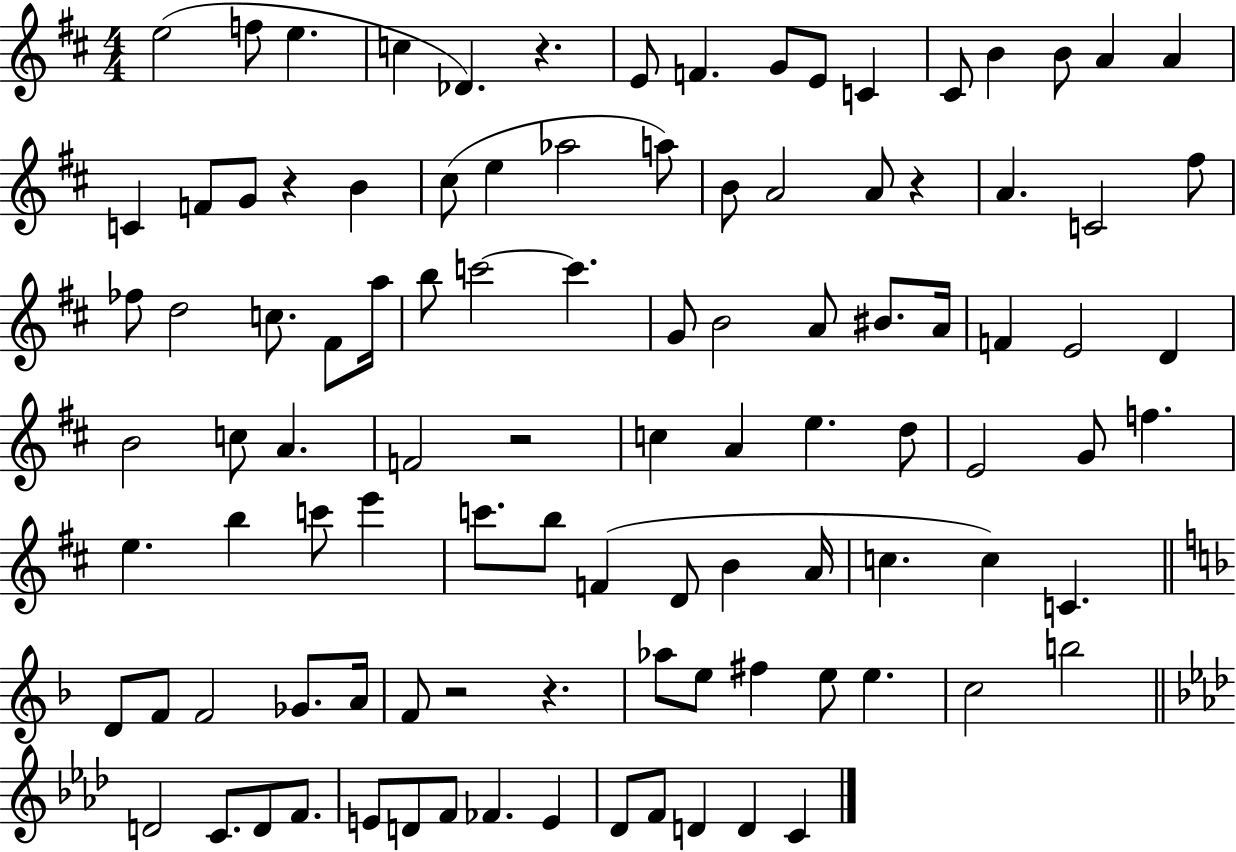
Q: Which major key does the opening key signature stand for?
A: D major